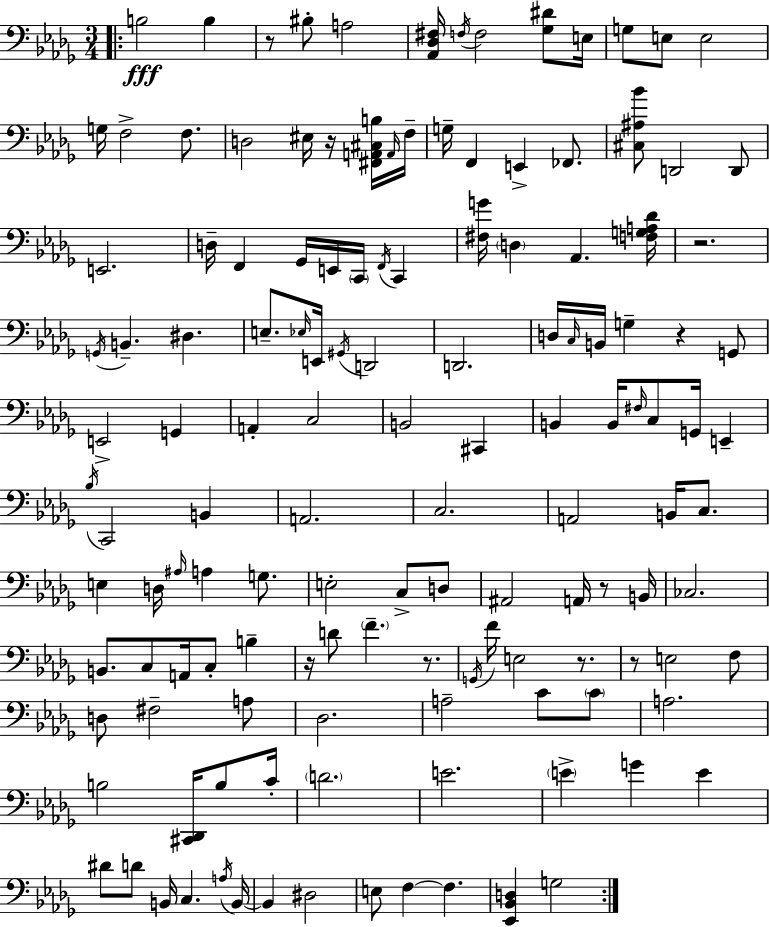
X:1
T:
M:3/4
L:1/8
K:Bbm clef=bass
|: !fff!=B,4 =B,2 | z .^B, =A,4 | [A,,D,^F,]/2 {/=F,/2} =F,4 [G,^D] =E,/2 | =G, =E, =E,4 |
=G,/2 !accent!F,4 F,3/2 | =D,4 ^E,/2 z/2 [^F,,=A,,^C,=B,]/2 {=A,,/2} !tenuto!=F,/2 | !tenuto!=G,/2 F,,2 !accent!=E,,2 _F,,3/2 | [^C,^A,B] =D,,4 =D,, |
=E,,6 | !tenuto!=D,/2 F,,2 G,,/2 =E,,/2 C,,/2 {/F,,/2} C,,2 | [^F,=G]/2 =D,2 A,,3 [=F,=G,=A,_D]/2 | z6 |
{/=G,,/2} !tenuto!=B,,3 ^D,3 | !tenuto!=E,3/2 {_E,/2} =E,,/2 {/^G,,/2} =D,,4 | =D,,6 | =D,/2 {C,/2} =B,,/2 !tenuto!=G,2 z2 =G,, |
!accent!=E,,4 =G,,2 | .=A,,2 C,4 | =B,,4 ^C,,2 | =B,,2 =B,,/2 {^F,/2} C, =G,,/2 !tenuto!=E,,2 |
{/B,/2} C,,4 =B,,2 | =A,,6 | C,6 | =A,,4 =B,,/2 C,3/2 |
=E,2 =D,/2 {^A,/2} =A,2 =G,3/2 | .=E,4 !accent!C, =D, | ^A,,4 =A,,/2 z =B,,/2 | _C,6 |
=B,,3/2 C, =A,,/2 .C, !tenuto!=B,2 | z/2 =D !tenuto!F3 z3/2 | {/=G,,/2} F/2 =E,4 z3/2 | z =E,4 F, |
=D, !tenuto!^F,4 =A, | D,6 | !tenuto!=A,4 C C | =A,6 |
=B,4 [^C,,D,,]/2 =B, .=C/2 | =D6 | =E6 | !accent!=E2 =G2 =E2 |
^D =D =B,,/2 C,3 {/=A,/2} =B,,/2- | =B,,2 ^D,4 | =E, F,2- F,3 | [E,,B,,=D,]2 =G,4 :|